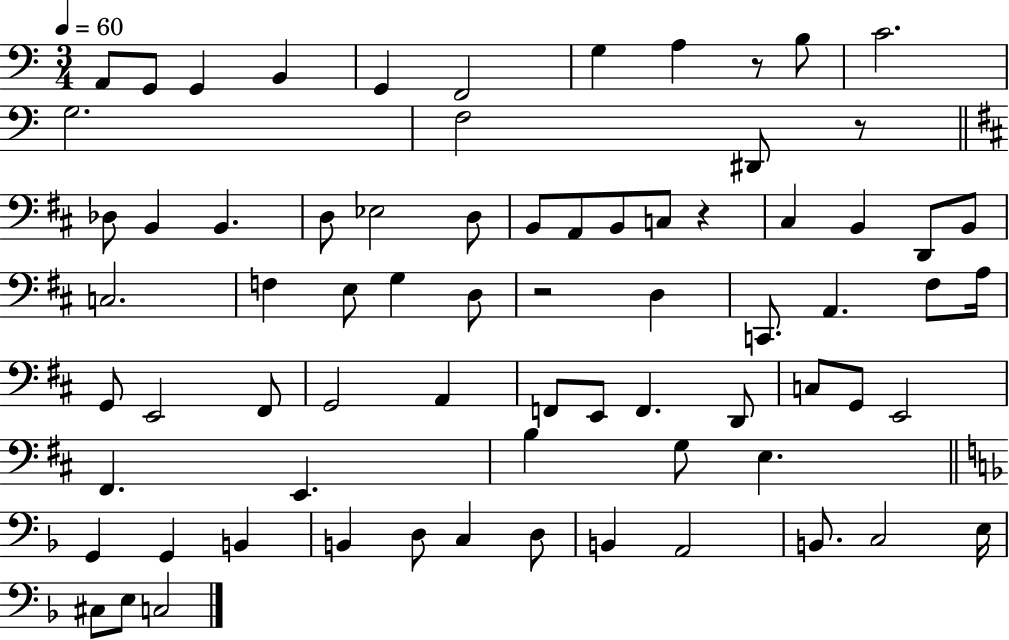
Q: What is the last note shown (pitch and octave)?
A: C3